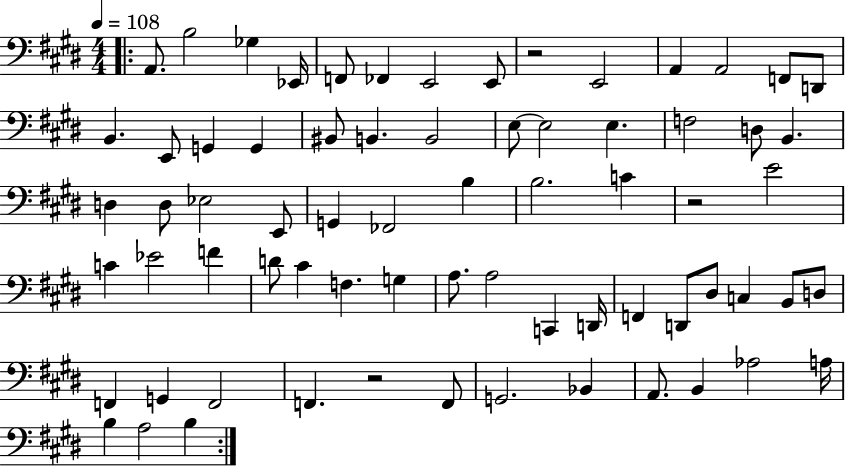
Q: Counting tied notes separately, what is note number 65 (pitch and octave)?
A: B3